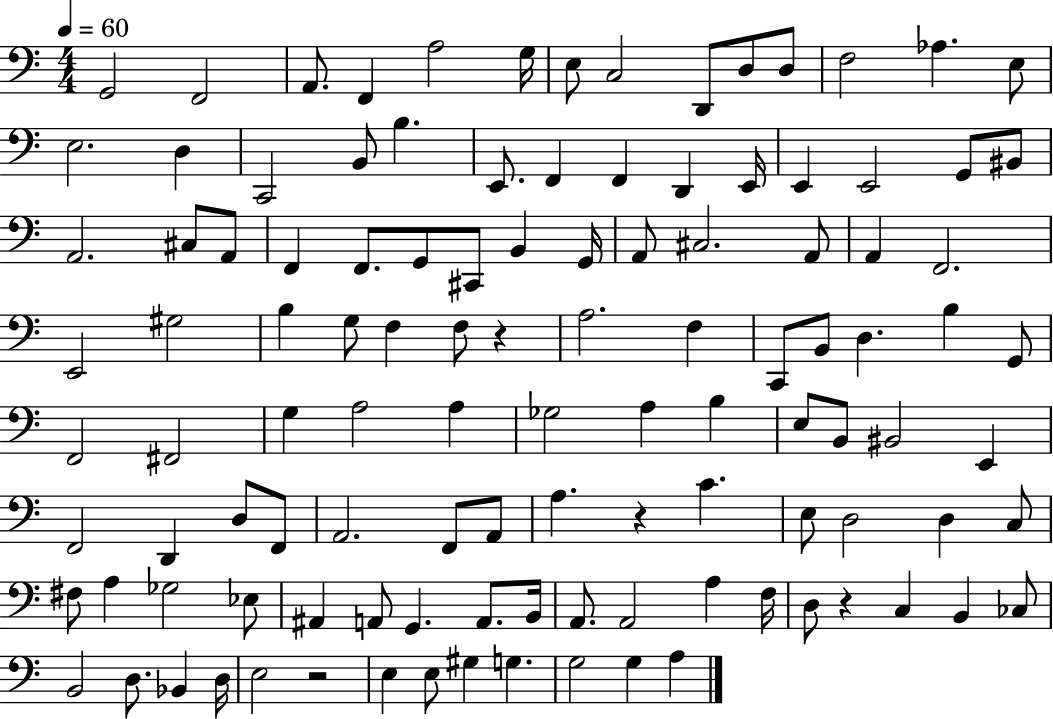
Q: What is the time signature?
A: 4/4